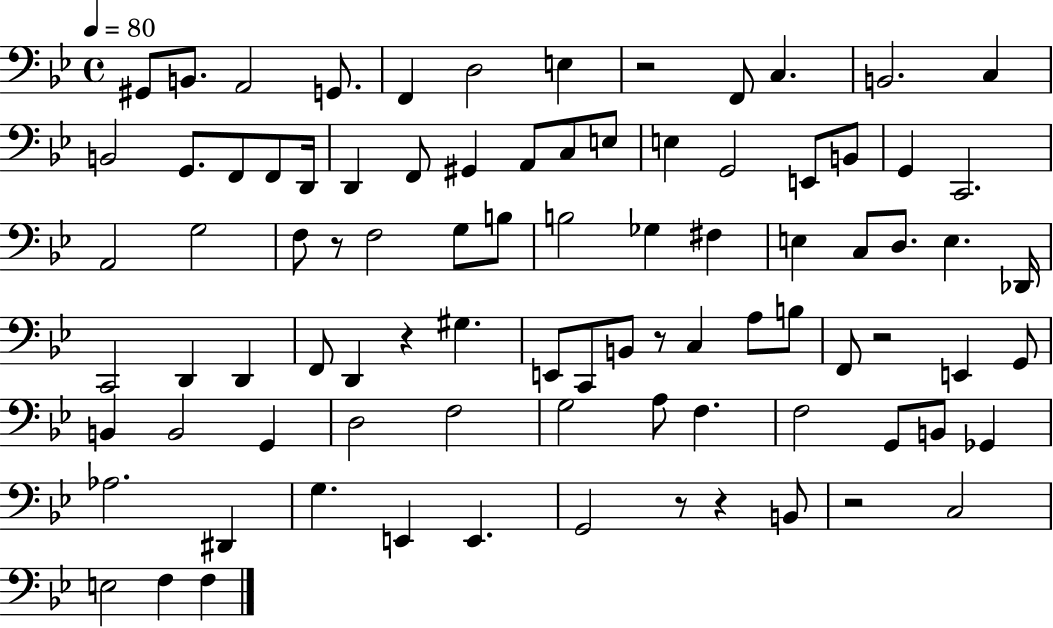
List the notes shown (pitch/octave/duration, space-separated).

G#2/e B2/e. A2/h G2/e. F2/q D3/h E3/q R/h F2/e C3/q. B2/h. C3/q B2/h G2/e. F2/e F2/e D2/s D2/q F2/e G#2/q A2/e C3/e E3/e E3/q G2/h E2/e B2/e G2/q C2/h. A2/h G3/h F3/e R/e F3/h G3/e B3/e B3/h Gb3/q F#3/q E3/q C3/e D3/e. E3/q. Db2/s C2/h D2/q D2/q F2/e D2/q R/q G#3/q. E2/e C2/e B2/e R/e C3/q A3/e B3/e F2/e R/h E2/q G2/e B2/q B2/h G2/q D3/h F3/h G3/h A3/e F3/q. F3/h G2/e B2/e Gb2/q Ab3/h. D#2/q G3/q. E2/q E2/q. G2/h R/e R/q B2/e R/h C3/h E3/h F3/q F3/q